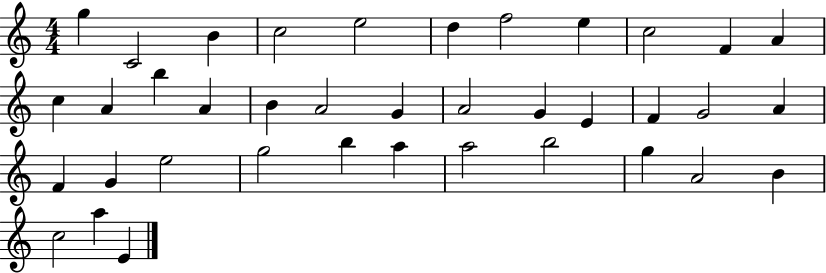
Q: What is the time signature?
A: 4/4